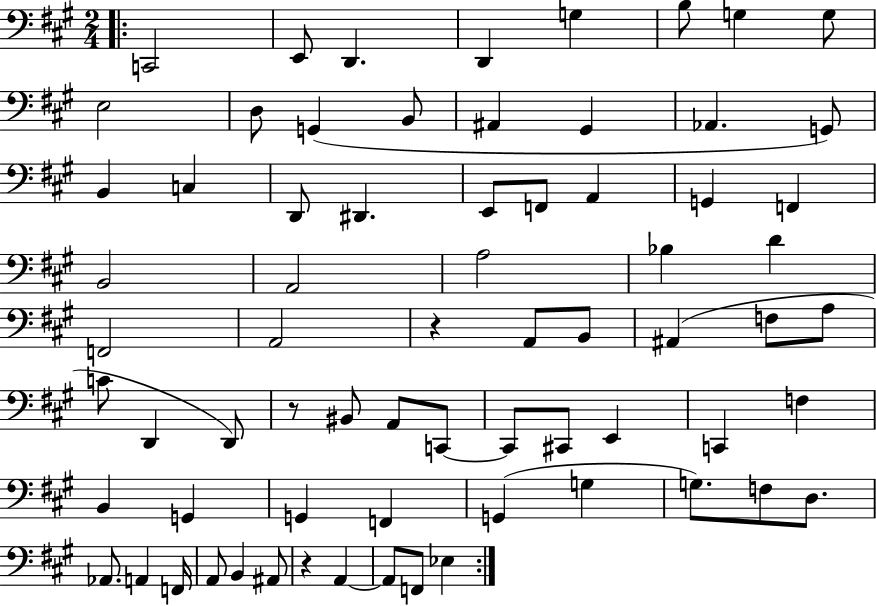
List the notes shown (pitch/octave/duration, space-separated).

C2/h E2/e D2/q. D2/q G3/q B3/e G3/q G3/e E3/h D3/e G2/q B2/e A#2/q G#2/q Ab2/q. G2/e B2/q C3/q D2/e D#2/q. E2/e F2/e A2/q G2/q F2/q B2/h A2/h A3/h Bb3/q D4/q F2/h A2/h R/q A2/e B2/e A#2/q F3/e A3/e C4/e D2/q D2/e R/e B#2/e A2/e C2/e C2/e C#2/e E2/q C2/q F3/q B2/q G2/q G2/q F2/q G2/q G3/q G3/e. F3/e D3/e. Ab2/e. A2/q F2/s A2/e B2/q A#2/e R/q A2/q A2/e F2/e Eb3/q